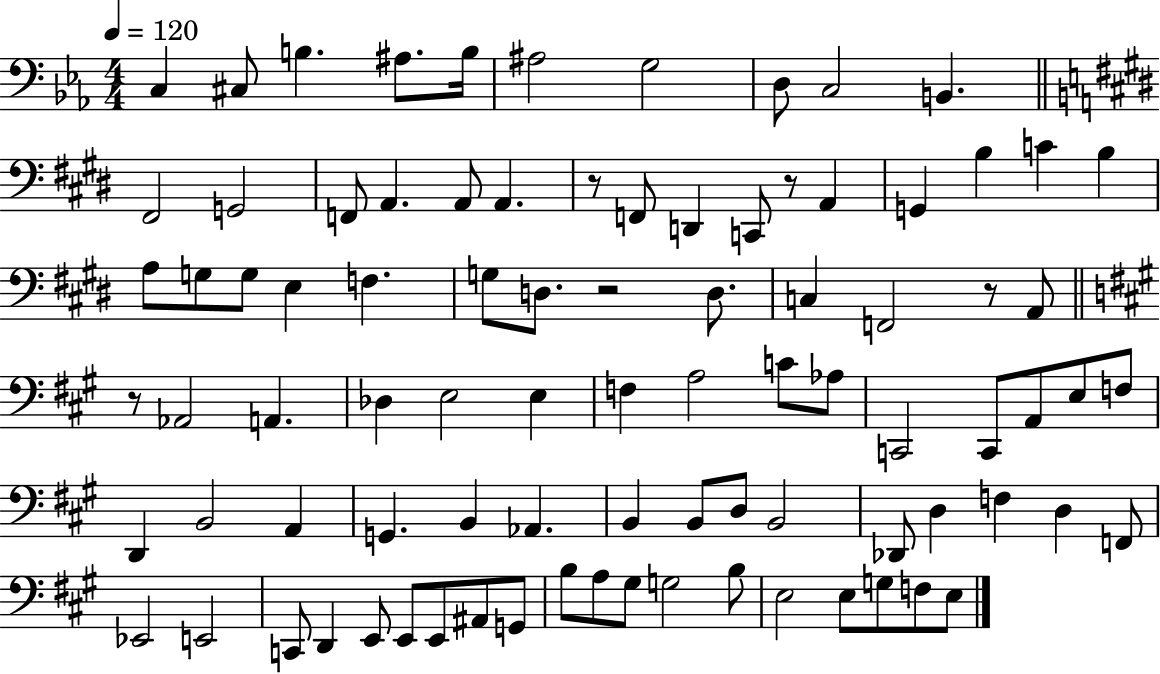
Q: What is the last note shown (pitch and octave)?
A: E3